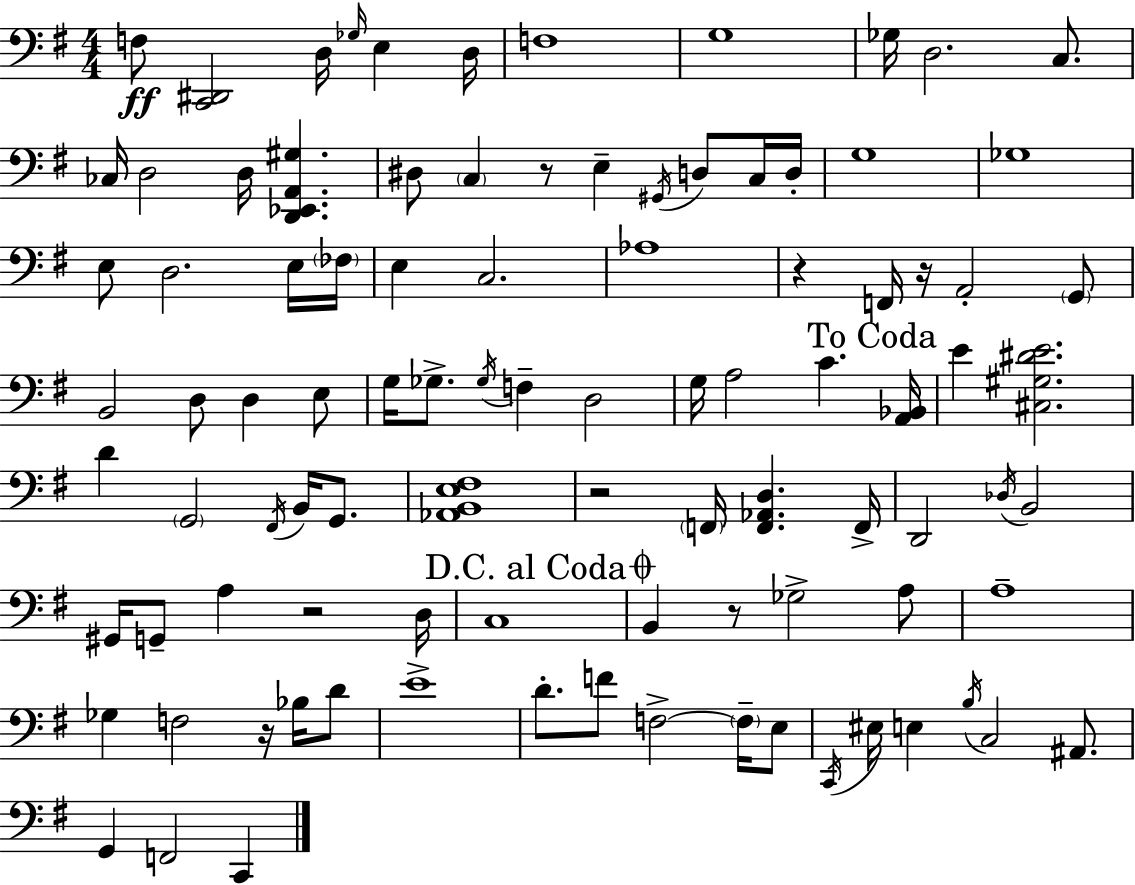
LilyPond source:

{
  \clef bass
  \numericTimeSignature
  \time 4/4
  \key e \minor
  f8\ff <c, dis,>2 d16 \grace { ges16 } e4 d16 | f1 | g1 | ges16 d2. c8. | \break ces16 d2 d16 <d, ees, a, gis>4. | dis8 \parenthesize c4 r8 e4-- \acciaccatura { gis,16 } d8 c16 d16-. | g1 | ges1 | \break e8 d2. e16 \parenthesize fes16 | e4 c2. | aes1 | r4 f,16 r16 a,2-. \parenthesize g,8 | \break b,2 d8 d4 e8 | g16 ges8.-> \acciaccatura { ges16 } f4-- d2 | g16 a2 c'4. <a, bes,>16 | \once \override Score.RehearsalMark.break-visibility = #begin-of-line-invisible \once \override Score.RehearsalMark.self-alignment-X = #RIGHT \mark "To Coda" e'4 <cis gis dis' e'>2. | \break d'4 \parenthesize g,2 \acciaccatura { fis,16 } b,16 g,8. | <aes, b, e fis>1 | r2 \parenthesize f,16 <f, aes, d>4. f,16-> | d,2 \acciaccatura { des16 } b,2 | \break gis,16 g,8-- a4 r2 d16 | c1 | \once \override Score.RehearsalMark.break-visibility = #begin-of-line-invisible \once \override Score.RehearsalMark.self-alignment-X = #RIGHT \mark "D.C. al Coda" <>^\markup { \musicglyph "scripts.coda" } b,4 r8 ges2-> a8 | a1-- | \break ges4 f2 r16 bes16 d'8 | e'1-> | d'8.-. f'8 f2->~ \parenthesize f16-- e8 | \acciaccatura { c,16 } eis16 e4 \acciaccatura { b16 } c2 ais,8. | \break g,4 f,2 c,4 | \bar "|."
}